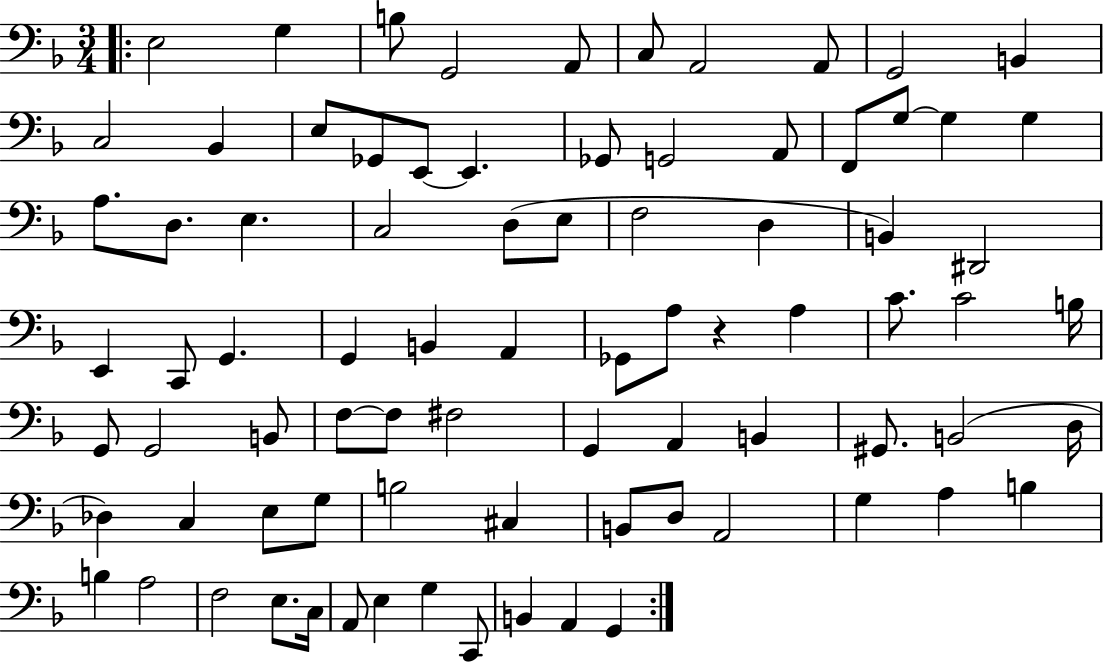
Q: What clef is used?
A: bass